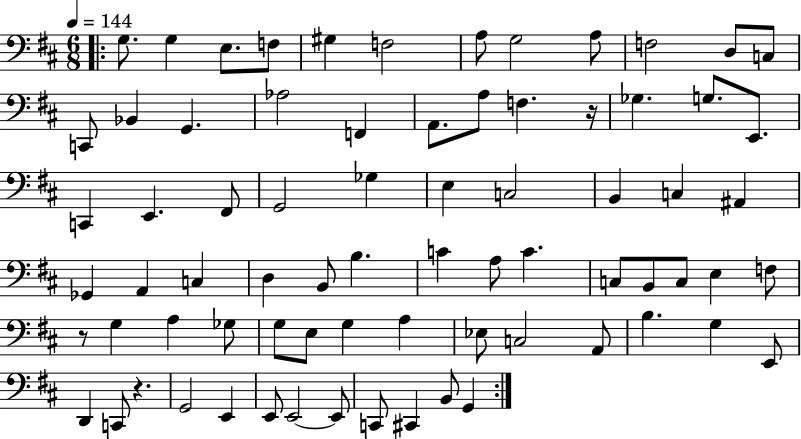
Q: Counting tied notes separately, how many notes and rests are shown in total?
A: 74